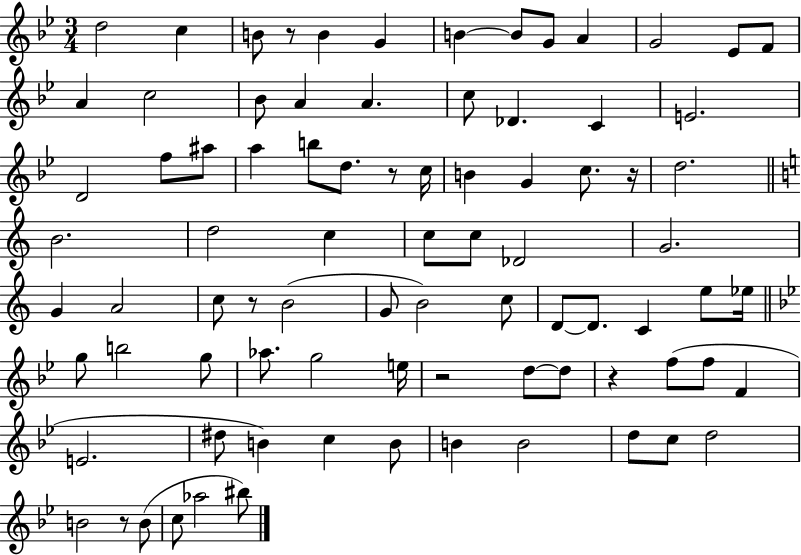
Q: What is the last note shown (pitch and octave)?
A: B#5